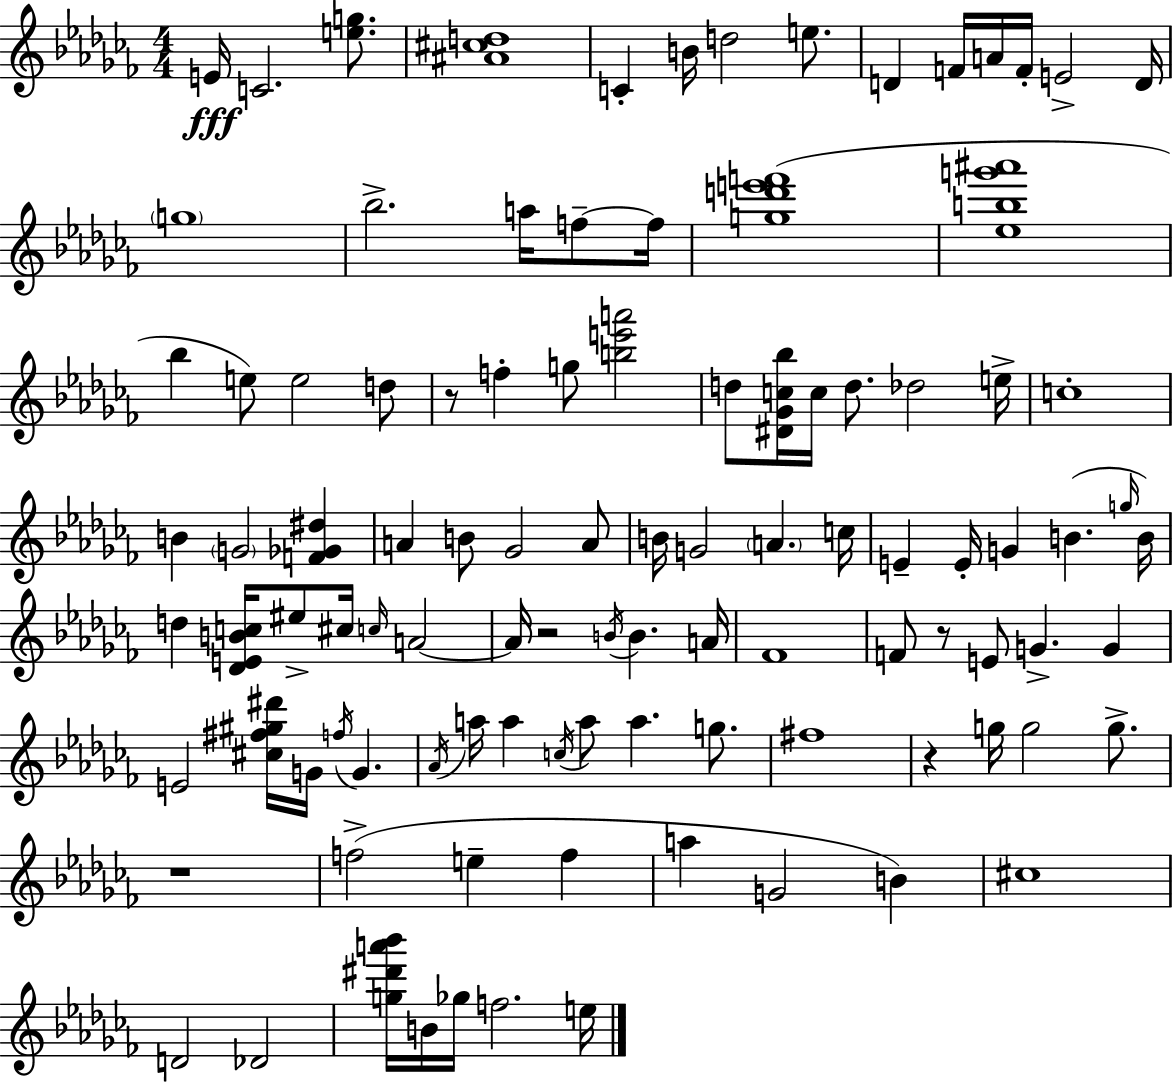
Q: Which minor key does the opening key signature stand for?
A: Ab minor